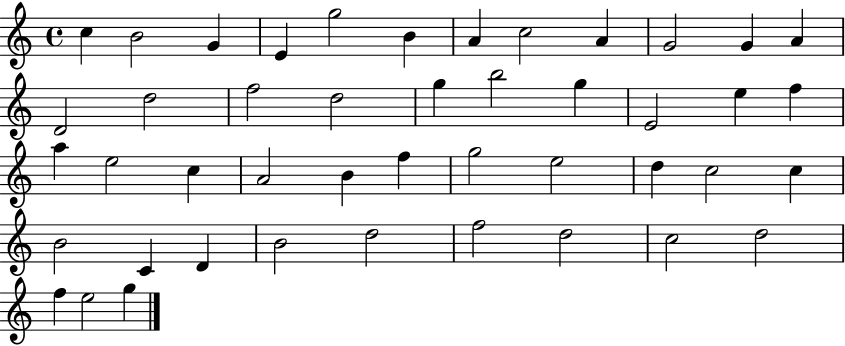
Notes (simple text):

C5/q B4/h G4/q E4/q G5/h B4/q A4/q C5/h A4/q G4/h G4/q A4/q D4/h D5/h F5/h D5/h G5/q B5/h G5/q E4/h E5/q F5/q A5/q E5/h C5/q A4/h B4/q F5/q G5/h E5/h D5/q C5/h C5/q B4/h C4/q D4/q B4/h D5/h F5/h D5/h C5/h D5/h F5/q E5/h G5/q